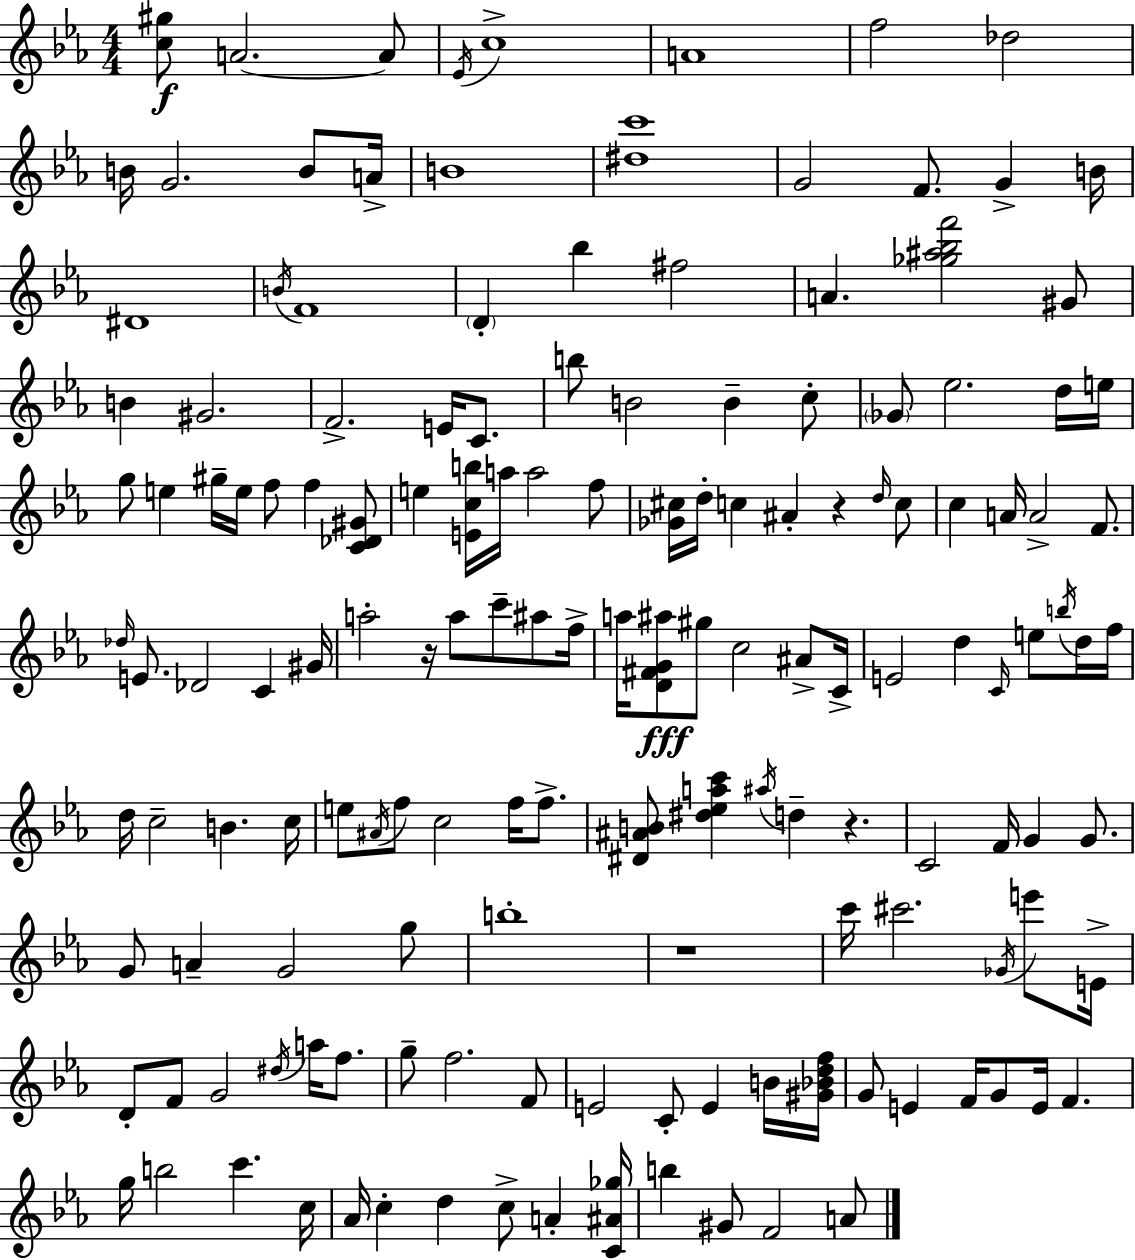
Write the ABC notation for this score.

X:1
T:
M:4/4
L:1/8
K:Eb
!f![c^g] =A6- =A | {/E/2} !accent!c8 | =A8 | f4 _d4 |
=B/2 G6 =B !accent!=A/2 | =B8 | [^dc']8 | G4 F3/2 !accent!G2 =B/2 |
^D8 | {/=B/2} F8 | .D2 b2 ^f4 | =A3 [_g^abf']4 ^G |
=B2 ^G6 | !accent!F6 =E/2 C3/2 | =b =B4 !tenuto!=B2 .c | _G e6 d/2 =e/2 |
g =e2 !tenuto!^g/2 =e/2 f f2 [C_D^G] | =e2 [=Ec=b]/2 =a/2 =a4 f | [_G^c]/2 .d/2 =c2 .^A2 z2 {d/2} =c | c2 =A/2 !accent!=A4 F3/2 |
{_d/2} =E3/2 _D4 C2 ^G/2 | .=a4 z/2 =a !tenuto!c' ^a !accent!f/2 | =a/2 !fff![D^FG^a] ^g c4 !accent!^A !accent!C/2 | =E4 d2 {C/2} =e {/=b/2} d/2 f/2 |
d/2 !tenuto!c4 =B3 c/2 | =e {/^A/2} f c4 f/2 !accent!f3/2 | [^D^A=B] [^de=ac']2 {/^a/2} !tenuto!=d2 z3 | C4 F/2 G2 G3/2 |
G !tenuto!=A2 G4 g | .=b8 | z8 | c'/2 ^c'6 {/_G/2} =e' !accent!=E/2 |
.D F G4 {/^d/2} =a/2 f3/2 | !tenuto!g f6 F | =E4 .C =E2 =B/2 [^G_Bdf]/2 | G =E2 F/2 G =E/2 F3 |
g/2 =b4 c'3 c/2 | A/2 .c2 d2 !accent!c .=A2 [C^A_g]/2 | =b2 ^G F4 =A |]